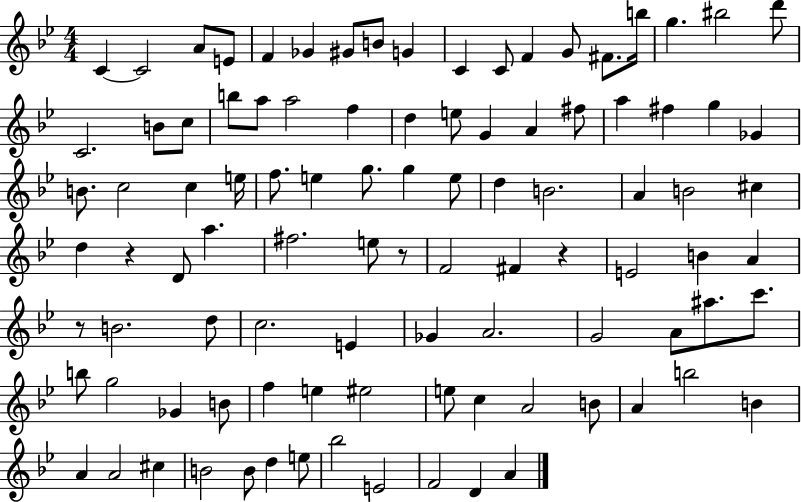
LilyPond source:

{
  \clef treble
  \numericTimeSignature
  \time 4/4
  \key bes \major
  c'4~ c'2 a'8 e'8 | f'4 ges'4 gis'8 b'8 g'4 | c'4 c'8 f'4 g'8 fis'8. b''16 | g''4. bis''2 d'''8 | \break c'2. b'8 c''8 | b''8 a''8 a''2 f''4 | d''4 e''8 g'4 a'4 fis''8 | a''4 fis''4 g''4 ges'4 | \break b'8. c''2 c''4 e''16 | f''8. e''4 g''8. g''4 e''8 | d''4 b'2. | a'4 b'2 cis''4 | \break d''4 r4 d'8 a''4. | fis''2. e''8 r8 | f'2 fis'4 r4 | e'2 b'4 a'4 | \break r8 b'2. d''8 | c''2. e'4 | ges'4 a'2. | g'2 a'8 ais''8. c'''8. | \break b''8 g''2 ges'4 b'8 | f''4 e''4 eis''2 | e''8 c''4 a'2 b'8 | a'4 b''2 b'4 | \break a'4 a'2 cis''4 | b'2 b'8 d''4 e''8 | bes''2 e'2 | f'2 d'4 a'4 | \break \bar "|."
}